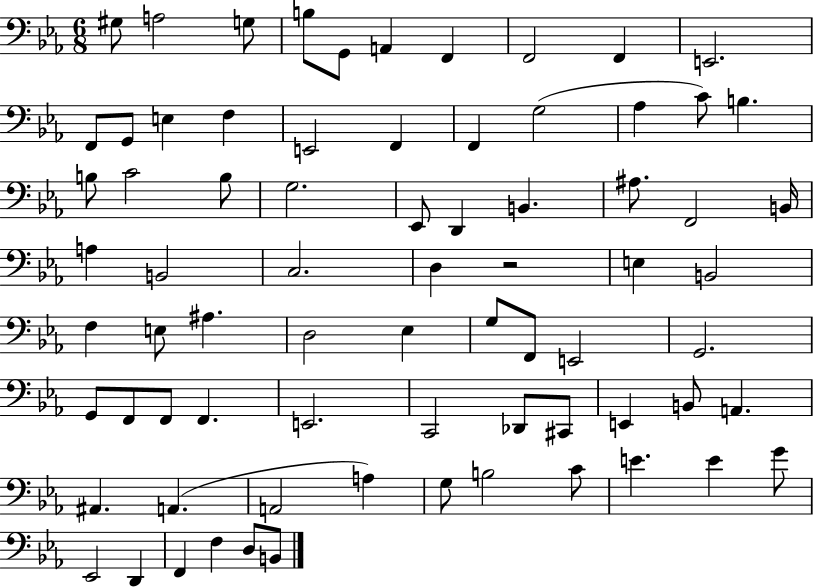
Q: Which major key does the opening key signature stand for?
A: Eb major